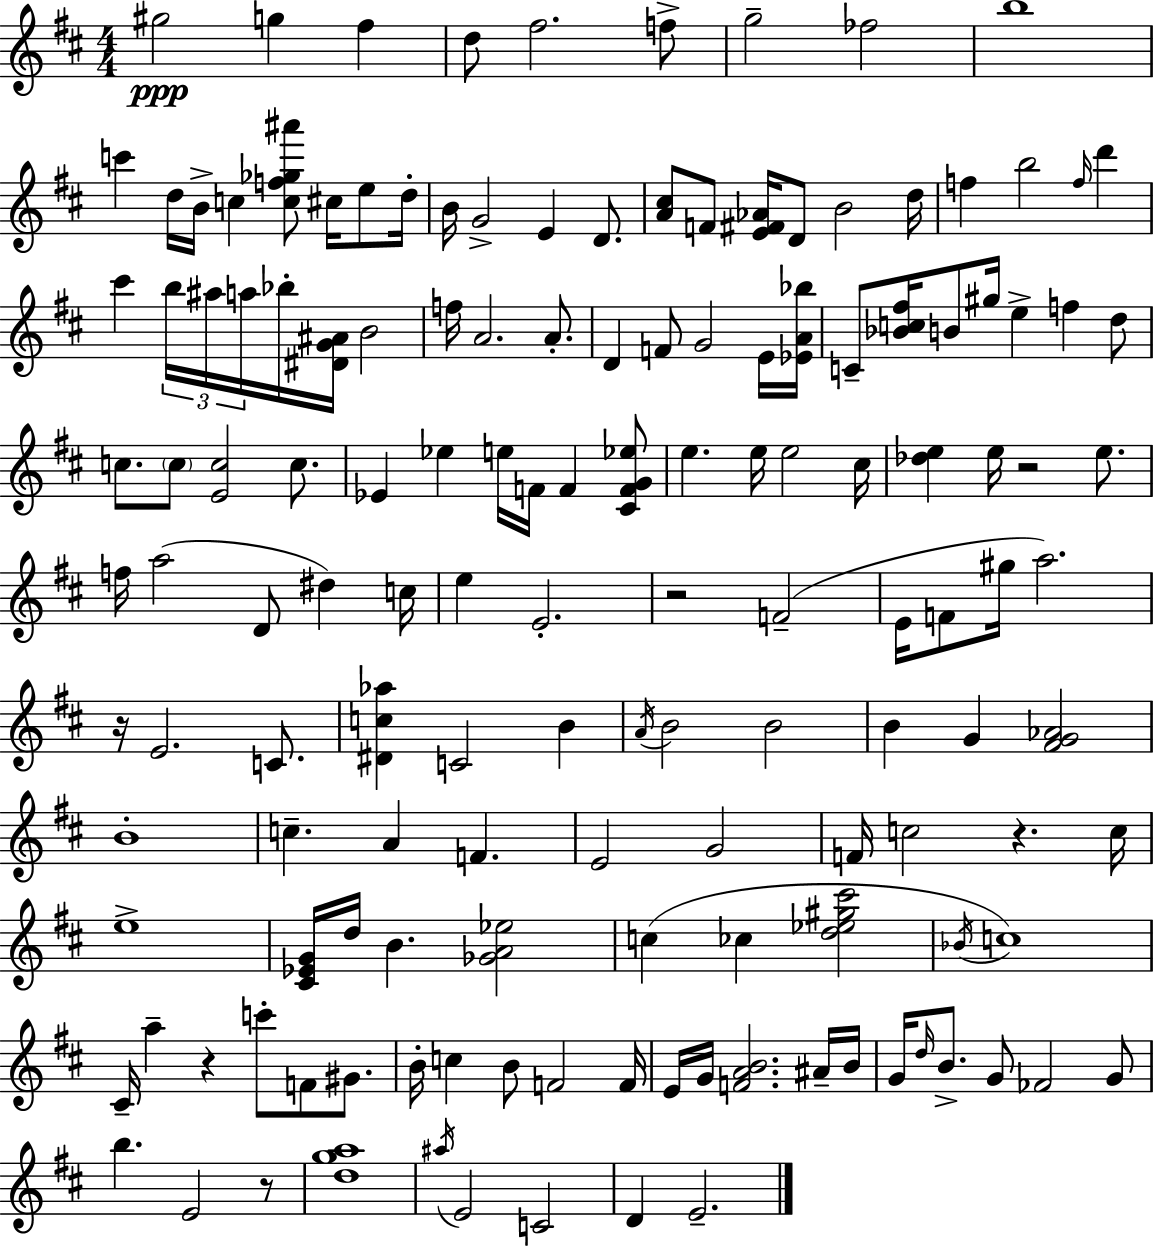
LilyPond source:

{
  \clef treble
  \numericTimeSignature
  \time 4/4
  \key d \major
  gis''2\ppp g''4 fis''4 | d''8 fis''2. f''8-> | g''2-- fes''2 | b''1 | \break c'''4 d''16 b'16-> c''4 <c'' f'' ges'' ais'''>8 cis''16 e''8 d''16-. | b'16 g'2-> e'4 d'8. | <a' cis''>8 f'8 <e' fis' aes'>16 d'8 b'2 d''16 | f''4 b''2 \grace { f''16 } d'''4 | \break cis'''4 \tuplet 3/2 { b''16 ais''16 a''16 } bes''16-. <dis' g' ais'>16 b'2 | f''16 a'2. a'8.-. | d'4 f'8 g'2 e'16 <ees' a' bes''>16 | c'8-- <bes' c'' fis''>16 b'8 gis''16 e''4-> f''4 d''8 | \break c''8. \parenthesize c''8 <e' c''>2 c''8. | ees'4 ees''4 e''16 f'16 f'4 <cis' f' g' ees''>8 | e''4. e''16 e''2 cis''16 | <des'' e''>4 e''16 r2 e''8. | \break f''16 a''2( d'8 dis''4) c''16 | e''4 e'2.-. | r2 f'2--( | e'16 f'8 gis''16 a''2.) | \break r16 e'2. c'8. | <dis' c'' aes''>4 c'2 b'4 | \acciaccatura { a'16 } b'2 b'2 | b'4 g'4 <fis' g' aes'>2 | \break b'1-. | c''4.-- a'4 f'4. | e'2 g'2 | f'16 c''2 r4. c''16 | \break e''1-> | <cis' ees' g'>16 d''16 b'4. <ges' a' ees''>2 | c''4( ces''4 <d'' ees'' gis'' cis'''>2 | \acciaccatura { bes'16 }) c''1 | \break cis'16-- a''4-- r4 c'''8-. f'8 gis'8. | b'16-. c''4 b'8 f'2 f'16 | e'16 g'16 <f' a' b'>2. ais'16-- b'16 | g'16 \grace { d''16 } b'8.-> g'8 fes'2 g'8 | \break b''4. e'2 r8 | <d'' g'' a''>1 | \acciaccatura { ais''16 } e'2 c'2 | d'4 e'2.-- | \break \bar "|."
}